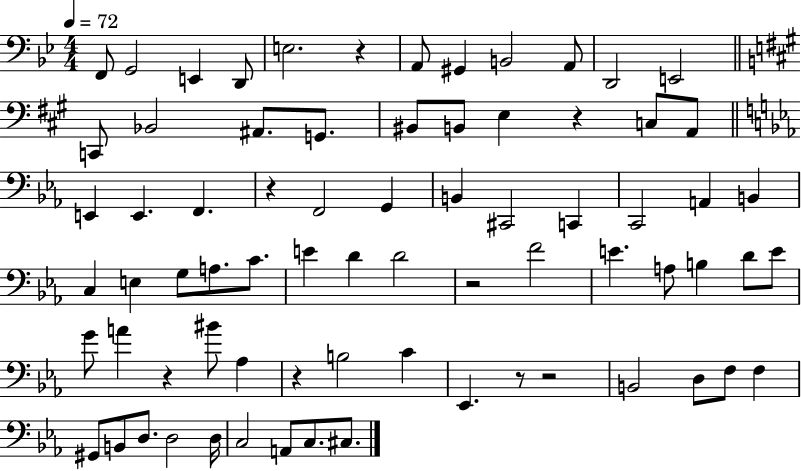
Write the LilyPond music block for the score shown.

{
  \clef bass
  \numericTimeSignature
  \time 4/4
  \key bes \major
  \tempo 4 = 72
  f,8 g,2 e,4 d,8 | e2. r4 | a,8 gis,4 b,2 a,8 | d,2 e,2 | \break \bar "||" \break \key a \major c,8 bes,2 ais,8. g,8. | bis,8 b,8 e4 r4 c8 a,8 | \bar "||" \break \key ees \major e,4 e,4. f,4. | r4 f,2 g,4 | b,4 cis,2 c,4 | c,2 a,4 b,4 | \break c4 e4 g8 a8. c'8. | e'4 d'4 d'2 | r2 f'2 | e'4. a8 b4 d'8 e'8 | \break g'8 a'4 r4 bis'8 aes4 | r4 b2 c'4 | ees,4. r8 r2 | b,2 d8 f8 f4 | \break gis,8 b,8 d8. d2 d16 | c2 a,8 c8. cis8. | \bar "|."
}